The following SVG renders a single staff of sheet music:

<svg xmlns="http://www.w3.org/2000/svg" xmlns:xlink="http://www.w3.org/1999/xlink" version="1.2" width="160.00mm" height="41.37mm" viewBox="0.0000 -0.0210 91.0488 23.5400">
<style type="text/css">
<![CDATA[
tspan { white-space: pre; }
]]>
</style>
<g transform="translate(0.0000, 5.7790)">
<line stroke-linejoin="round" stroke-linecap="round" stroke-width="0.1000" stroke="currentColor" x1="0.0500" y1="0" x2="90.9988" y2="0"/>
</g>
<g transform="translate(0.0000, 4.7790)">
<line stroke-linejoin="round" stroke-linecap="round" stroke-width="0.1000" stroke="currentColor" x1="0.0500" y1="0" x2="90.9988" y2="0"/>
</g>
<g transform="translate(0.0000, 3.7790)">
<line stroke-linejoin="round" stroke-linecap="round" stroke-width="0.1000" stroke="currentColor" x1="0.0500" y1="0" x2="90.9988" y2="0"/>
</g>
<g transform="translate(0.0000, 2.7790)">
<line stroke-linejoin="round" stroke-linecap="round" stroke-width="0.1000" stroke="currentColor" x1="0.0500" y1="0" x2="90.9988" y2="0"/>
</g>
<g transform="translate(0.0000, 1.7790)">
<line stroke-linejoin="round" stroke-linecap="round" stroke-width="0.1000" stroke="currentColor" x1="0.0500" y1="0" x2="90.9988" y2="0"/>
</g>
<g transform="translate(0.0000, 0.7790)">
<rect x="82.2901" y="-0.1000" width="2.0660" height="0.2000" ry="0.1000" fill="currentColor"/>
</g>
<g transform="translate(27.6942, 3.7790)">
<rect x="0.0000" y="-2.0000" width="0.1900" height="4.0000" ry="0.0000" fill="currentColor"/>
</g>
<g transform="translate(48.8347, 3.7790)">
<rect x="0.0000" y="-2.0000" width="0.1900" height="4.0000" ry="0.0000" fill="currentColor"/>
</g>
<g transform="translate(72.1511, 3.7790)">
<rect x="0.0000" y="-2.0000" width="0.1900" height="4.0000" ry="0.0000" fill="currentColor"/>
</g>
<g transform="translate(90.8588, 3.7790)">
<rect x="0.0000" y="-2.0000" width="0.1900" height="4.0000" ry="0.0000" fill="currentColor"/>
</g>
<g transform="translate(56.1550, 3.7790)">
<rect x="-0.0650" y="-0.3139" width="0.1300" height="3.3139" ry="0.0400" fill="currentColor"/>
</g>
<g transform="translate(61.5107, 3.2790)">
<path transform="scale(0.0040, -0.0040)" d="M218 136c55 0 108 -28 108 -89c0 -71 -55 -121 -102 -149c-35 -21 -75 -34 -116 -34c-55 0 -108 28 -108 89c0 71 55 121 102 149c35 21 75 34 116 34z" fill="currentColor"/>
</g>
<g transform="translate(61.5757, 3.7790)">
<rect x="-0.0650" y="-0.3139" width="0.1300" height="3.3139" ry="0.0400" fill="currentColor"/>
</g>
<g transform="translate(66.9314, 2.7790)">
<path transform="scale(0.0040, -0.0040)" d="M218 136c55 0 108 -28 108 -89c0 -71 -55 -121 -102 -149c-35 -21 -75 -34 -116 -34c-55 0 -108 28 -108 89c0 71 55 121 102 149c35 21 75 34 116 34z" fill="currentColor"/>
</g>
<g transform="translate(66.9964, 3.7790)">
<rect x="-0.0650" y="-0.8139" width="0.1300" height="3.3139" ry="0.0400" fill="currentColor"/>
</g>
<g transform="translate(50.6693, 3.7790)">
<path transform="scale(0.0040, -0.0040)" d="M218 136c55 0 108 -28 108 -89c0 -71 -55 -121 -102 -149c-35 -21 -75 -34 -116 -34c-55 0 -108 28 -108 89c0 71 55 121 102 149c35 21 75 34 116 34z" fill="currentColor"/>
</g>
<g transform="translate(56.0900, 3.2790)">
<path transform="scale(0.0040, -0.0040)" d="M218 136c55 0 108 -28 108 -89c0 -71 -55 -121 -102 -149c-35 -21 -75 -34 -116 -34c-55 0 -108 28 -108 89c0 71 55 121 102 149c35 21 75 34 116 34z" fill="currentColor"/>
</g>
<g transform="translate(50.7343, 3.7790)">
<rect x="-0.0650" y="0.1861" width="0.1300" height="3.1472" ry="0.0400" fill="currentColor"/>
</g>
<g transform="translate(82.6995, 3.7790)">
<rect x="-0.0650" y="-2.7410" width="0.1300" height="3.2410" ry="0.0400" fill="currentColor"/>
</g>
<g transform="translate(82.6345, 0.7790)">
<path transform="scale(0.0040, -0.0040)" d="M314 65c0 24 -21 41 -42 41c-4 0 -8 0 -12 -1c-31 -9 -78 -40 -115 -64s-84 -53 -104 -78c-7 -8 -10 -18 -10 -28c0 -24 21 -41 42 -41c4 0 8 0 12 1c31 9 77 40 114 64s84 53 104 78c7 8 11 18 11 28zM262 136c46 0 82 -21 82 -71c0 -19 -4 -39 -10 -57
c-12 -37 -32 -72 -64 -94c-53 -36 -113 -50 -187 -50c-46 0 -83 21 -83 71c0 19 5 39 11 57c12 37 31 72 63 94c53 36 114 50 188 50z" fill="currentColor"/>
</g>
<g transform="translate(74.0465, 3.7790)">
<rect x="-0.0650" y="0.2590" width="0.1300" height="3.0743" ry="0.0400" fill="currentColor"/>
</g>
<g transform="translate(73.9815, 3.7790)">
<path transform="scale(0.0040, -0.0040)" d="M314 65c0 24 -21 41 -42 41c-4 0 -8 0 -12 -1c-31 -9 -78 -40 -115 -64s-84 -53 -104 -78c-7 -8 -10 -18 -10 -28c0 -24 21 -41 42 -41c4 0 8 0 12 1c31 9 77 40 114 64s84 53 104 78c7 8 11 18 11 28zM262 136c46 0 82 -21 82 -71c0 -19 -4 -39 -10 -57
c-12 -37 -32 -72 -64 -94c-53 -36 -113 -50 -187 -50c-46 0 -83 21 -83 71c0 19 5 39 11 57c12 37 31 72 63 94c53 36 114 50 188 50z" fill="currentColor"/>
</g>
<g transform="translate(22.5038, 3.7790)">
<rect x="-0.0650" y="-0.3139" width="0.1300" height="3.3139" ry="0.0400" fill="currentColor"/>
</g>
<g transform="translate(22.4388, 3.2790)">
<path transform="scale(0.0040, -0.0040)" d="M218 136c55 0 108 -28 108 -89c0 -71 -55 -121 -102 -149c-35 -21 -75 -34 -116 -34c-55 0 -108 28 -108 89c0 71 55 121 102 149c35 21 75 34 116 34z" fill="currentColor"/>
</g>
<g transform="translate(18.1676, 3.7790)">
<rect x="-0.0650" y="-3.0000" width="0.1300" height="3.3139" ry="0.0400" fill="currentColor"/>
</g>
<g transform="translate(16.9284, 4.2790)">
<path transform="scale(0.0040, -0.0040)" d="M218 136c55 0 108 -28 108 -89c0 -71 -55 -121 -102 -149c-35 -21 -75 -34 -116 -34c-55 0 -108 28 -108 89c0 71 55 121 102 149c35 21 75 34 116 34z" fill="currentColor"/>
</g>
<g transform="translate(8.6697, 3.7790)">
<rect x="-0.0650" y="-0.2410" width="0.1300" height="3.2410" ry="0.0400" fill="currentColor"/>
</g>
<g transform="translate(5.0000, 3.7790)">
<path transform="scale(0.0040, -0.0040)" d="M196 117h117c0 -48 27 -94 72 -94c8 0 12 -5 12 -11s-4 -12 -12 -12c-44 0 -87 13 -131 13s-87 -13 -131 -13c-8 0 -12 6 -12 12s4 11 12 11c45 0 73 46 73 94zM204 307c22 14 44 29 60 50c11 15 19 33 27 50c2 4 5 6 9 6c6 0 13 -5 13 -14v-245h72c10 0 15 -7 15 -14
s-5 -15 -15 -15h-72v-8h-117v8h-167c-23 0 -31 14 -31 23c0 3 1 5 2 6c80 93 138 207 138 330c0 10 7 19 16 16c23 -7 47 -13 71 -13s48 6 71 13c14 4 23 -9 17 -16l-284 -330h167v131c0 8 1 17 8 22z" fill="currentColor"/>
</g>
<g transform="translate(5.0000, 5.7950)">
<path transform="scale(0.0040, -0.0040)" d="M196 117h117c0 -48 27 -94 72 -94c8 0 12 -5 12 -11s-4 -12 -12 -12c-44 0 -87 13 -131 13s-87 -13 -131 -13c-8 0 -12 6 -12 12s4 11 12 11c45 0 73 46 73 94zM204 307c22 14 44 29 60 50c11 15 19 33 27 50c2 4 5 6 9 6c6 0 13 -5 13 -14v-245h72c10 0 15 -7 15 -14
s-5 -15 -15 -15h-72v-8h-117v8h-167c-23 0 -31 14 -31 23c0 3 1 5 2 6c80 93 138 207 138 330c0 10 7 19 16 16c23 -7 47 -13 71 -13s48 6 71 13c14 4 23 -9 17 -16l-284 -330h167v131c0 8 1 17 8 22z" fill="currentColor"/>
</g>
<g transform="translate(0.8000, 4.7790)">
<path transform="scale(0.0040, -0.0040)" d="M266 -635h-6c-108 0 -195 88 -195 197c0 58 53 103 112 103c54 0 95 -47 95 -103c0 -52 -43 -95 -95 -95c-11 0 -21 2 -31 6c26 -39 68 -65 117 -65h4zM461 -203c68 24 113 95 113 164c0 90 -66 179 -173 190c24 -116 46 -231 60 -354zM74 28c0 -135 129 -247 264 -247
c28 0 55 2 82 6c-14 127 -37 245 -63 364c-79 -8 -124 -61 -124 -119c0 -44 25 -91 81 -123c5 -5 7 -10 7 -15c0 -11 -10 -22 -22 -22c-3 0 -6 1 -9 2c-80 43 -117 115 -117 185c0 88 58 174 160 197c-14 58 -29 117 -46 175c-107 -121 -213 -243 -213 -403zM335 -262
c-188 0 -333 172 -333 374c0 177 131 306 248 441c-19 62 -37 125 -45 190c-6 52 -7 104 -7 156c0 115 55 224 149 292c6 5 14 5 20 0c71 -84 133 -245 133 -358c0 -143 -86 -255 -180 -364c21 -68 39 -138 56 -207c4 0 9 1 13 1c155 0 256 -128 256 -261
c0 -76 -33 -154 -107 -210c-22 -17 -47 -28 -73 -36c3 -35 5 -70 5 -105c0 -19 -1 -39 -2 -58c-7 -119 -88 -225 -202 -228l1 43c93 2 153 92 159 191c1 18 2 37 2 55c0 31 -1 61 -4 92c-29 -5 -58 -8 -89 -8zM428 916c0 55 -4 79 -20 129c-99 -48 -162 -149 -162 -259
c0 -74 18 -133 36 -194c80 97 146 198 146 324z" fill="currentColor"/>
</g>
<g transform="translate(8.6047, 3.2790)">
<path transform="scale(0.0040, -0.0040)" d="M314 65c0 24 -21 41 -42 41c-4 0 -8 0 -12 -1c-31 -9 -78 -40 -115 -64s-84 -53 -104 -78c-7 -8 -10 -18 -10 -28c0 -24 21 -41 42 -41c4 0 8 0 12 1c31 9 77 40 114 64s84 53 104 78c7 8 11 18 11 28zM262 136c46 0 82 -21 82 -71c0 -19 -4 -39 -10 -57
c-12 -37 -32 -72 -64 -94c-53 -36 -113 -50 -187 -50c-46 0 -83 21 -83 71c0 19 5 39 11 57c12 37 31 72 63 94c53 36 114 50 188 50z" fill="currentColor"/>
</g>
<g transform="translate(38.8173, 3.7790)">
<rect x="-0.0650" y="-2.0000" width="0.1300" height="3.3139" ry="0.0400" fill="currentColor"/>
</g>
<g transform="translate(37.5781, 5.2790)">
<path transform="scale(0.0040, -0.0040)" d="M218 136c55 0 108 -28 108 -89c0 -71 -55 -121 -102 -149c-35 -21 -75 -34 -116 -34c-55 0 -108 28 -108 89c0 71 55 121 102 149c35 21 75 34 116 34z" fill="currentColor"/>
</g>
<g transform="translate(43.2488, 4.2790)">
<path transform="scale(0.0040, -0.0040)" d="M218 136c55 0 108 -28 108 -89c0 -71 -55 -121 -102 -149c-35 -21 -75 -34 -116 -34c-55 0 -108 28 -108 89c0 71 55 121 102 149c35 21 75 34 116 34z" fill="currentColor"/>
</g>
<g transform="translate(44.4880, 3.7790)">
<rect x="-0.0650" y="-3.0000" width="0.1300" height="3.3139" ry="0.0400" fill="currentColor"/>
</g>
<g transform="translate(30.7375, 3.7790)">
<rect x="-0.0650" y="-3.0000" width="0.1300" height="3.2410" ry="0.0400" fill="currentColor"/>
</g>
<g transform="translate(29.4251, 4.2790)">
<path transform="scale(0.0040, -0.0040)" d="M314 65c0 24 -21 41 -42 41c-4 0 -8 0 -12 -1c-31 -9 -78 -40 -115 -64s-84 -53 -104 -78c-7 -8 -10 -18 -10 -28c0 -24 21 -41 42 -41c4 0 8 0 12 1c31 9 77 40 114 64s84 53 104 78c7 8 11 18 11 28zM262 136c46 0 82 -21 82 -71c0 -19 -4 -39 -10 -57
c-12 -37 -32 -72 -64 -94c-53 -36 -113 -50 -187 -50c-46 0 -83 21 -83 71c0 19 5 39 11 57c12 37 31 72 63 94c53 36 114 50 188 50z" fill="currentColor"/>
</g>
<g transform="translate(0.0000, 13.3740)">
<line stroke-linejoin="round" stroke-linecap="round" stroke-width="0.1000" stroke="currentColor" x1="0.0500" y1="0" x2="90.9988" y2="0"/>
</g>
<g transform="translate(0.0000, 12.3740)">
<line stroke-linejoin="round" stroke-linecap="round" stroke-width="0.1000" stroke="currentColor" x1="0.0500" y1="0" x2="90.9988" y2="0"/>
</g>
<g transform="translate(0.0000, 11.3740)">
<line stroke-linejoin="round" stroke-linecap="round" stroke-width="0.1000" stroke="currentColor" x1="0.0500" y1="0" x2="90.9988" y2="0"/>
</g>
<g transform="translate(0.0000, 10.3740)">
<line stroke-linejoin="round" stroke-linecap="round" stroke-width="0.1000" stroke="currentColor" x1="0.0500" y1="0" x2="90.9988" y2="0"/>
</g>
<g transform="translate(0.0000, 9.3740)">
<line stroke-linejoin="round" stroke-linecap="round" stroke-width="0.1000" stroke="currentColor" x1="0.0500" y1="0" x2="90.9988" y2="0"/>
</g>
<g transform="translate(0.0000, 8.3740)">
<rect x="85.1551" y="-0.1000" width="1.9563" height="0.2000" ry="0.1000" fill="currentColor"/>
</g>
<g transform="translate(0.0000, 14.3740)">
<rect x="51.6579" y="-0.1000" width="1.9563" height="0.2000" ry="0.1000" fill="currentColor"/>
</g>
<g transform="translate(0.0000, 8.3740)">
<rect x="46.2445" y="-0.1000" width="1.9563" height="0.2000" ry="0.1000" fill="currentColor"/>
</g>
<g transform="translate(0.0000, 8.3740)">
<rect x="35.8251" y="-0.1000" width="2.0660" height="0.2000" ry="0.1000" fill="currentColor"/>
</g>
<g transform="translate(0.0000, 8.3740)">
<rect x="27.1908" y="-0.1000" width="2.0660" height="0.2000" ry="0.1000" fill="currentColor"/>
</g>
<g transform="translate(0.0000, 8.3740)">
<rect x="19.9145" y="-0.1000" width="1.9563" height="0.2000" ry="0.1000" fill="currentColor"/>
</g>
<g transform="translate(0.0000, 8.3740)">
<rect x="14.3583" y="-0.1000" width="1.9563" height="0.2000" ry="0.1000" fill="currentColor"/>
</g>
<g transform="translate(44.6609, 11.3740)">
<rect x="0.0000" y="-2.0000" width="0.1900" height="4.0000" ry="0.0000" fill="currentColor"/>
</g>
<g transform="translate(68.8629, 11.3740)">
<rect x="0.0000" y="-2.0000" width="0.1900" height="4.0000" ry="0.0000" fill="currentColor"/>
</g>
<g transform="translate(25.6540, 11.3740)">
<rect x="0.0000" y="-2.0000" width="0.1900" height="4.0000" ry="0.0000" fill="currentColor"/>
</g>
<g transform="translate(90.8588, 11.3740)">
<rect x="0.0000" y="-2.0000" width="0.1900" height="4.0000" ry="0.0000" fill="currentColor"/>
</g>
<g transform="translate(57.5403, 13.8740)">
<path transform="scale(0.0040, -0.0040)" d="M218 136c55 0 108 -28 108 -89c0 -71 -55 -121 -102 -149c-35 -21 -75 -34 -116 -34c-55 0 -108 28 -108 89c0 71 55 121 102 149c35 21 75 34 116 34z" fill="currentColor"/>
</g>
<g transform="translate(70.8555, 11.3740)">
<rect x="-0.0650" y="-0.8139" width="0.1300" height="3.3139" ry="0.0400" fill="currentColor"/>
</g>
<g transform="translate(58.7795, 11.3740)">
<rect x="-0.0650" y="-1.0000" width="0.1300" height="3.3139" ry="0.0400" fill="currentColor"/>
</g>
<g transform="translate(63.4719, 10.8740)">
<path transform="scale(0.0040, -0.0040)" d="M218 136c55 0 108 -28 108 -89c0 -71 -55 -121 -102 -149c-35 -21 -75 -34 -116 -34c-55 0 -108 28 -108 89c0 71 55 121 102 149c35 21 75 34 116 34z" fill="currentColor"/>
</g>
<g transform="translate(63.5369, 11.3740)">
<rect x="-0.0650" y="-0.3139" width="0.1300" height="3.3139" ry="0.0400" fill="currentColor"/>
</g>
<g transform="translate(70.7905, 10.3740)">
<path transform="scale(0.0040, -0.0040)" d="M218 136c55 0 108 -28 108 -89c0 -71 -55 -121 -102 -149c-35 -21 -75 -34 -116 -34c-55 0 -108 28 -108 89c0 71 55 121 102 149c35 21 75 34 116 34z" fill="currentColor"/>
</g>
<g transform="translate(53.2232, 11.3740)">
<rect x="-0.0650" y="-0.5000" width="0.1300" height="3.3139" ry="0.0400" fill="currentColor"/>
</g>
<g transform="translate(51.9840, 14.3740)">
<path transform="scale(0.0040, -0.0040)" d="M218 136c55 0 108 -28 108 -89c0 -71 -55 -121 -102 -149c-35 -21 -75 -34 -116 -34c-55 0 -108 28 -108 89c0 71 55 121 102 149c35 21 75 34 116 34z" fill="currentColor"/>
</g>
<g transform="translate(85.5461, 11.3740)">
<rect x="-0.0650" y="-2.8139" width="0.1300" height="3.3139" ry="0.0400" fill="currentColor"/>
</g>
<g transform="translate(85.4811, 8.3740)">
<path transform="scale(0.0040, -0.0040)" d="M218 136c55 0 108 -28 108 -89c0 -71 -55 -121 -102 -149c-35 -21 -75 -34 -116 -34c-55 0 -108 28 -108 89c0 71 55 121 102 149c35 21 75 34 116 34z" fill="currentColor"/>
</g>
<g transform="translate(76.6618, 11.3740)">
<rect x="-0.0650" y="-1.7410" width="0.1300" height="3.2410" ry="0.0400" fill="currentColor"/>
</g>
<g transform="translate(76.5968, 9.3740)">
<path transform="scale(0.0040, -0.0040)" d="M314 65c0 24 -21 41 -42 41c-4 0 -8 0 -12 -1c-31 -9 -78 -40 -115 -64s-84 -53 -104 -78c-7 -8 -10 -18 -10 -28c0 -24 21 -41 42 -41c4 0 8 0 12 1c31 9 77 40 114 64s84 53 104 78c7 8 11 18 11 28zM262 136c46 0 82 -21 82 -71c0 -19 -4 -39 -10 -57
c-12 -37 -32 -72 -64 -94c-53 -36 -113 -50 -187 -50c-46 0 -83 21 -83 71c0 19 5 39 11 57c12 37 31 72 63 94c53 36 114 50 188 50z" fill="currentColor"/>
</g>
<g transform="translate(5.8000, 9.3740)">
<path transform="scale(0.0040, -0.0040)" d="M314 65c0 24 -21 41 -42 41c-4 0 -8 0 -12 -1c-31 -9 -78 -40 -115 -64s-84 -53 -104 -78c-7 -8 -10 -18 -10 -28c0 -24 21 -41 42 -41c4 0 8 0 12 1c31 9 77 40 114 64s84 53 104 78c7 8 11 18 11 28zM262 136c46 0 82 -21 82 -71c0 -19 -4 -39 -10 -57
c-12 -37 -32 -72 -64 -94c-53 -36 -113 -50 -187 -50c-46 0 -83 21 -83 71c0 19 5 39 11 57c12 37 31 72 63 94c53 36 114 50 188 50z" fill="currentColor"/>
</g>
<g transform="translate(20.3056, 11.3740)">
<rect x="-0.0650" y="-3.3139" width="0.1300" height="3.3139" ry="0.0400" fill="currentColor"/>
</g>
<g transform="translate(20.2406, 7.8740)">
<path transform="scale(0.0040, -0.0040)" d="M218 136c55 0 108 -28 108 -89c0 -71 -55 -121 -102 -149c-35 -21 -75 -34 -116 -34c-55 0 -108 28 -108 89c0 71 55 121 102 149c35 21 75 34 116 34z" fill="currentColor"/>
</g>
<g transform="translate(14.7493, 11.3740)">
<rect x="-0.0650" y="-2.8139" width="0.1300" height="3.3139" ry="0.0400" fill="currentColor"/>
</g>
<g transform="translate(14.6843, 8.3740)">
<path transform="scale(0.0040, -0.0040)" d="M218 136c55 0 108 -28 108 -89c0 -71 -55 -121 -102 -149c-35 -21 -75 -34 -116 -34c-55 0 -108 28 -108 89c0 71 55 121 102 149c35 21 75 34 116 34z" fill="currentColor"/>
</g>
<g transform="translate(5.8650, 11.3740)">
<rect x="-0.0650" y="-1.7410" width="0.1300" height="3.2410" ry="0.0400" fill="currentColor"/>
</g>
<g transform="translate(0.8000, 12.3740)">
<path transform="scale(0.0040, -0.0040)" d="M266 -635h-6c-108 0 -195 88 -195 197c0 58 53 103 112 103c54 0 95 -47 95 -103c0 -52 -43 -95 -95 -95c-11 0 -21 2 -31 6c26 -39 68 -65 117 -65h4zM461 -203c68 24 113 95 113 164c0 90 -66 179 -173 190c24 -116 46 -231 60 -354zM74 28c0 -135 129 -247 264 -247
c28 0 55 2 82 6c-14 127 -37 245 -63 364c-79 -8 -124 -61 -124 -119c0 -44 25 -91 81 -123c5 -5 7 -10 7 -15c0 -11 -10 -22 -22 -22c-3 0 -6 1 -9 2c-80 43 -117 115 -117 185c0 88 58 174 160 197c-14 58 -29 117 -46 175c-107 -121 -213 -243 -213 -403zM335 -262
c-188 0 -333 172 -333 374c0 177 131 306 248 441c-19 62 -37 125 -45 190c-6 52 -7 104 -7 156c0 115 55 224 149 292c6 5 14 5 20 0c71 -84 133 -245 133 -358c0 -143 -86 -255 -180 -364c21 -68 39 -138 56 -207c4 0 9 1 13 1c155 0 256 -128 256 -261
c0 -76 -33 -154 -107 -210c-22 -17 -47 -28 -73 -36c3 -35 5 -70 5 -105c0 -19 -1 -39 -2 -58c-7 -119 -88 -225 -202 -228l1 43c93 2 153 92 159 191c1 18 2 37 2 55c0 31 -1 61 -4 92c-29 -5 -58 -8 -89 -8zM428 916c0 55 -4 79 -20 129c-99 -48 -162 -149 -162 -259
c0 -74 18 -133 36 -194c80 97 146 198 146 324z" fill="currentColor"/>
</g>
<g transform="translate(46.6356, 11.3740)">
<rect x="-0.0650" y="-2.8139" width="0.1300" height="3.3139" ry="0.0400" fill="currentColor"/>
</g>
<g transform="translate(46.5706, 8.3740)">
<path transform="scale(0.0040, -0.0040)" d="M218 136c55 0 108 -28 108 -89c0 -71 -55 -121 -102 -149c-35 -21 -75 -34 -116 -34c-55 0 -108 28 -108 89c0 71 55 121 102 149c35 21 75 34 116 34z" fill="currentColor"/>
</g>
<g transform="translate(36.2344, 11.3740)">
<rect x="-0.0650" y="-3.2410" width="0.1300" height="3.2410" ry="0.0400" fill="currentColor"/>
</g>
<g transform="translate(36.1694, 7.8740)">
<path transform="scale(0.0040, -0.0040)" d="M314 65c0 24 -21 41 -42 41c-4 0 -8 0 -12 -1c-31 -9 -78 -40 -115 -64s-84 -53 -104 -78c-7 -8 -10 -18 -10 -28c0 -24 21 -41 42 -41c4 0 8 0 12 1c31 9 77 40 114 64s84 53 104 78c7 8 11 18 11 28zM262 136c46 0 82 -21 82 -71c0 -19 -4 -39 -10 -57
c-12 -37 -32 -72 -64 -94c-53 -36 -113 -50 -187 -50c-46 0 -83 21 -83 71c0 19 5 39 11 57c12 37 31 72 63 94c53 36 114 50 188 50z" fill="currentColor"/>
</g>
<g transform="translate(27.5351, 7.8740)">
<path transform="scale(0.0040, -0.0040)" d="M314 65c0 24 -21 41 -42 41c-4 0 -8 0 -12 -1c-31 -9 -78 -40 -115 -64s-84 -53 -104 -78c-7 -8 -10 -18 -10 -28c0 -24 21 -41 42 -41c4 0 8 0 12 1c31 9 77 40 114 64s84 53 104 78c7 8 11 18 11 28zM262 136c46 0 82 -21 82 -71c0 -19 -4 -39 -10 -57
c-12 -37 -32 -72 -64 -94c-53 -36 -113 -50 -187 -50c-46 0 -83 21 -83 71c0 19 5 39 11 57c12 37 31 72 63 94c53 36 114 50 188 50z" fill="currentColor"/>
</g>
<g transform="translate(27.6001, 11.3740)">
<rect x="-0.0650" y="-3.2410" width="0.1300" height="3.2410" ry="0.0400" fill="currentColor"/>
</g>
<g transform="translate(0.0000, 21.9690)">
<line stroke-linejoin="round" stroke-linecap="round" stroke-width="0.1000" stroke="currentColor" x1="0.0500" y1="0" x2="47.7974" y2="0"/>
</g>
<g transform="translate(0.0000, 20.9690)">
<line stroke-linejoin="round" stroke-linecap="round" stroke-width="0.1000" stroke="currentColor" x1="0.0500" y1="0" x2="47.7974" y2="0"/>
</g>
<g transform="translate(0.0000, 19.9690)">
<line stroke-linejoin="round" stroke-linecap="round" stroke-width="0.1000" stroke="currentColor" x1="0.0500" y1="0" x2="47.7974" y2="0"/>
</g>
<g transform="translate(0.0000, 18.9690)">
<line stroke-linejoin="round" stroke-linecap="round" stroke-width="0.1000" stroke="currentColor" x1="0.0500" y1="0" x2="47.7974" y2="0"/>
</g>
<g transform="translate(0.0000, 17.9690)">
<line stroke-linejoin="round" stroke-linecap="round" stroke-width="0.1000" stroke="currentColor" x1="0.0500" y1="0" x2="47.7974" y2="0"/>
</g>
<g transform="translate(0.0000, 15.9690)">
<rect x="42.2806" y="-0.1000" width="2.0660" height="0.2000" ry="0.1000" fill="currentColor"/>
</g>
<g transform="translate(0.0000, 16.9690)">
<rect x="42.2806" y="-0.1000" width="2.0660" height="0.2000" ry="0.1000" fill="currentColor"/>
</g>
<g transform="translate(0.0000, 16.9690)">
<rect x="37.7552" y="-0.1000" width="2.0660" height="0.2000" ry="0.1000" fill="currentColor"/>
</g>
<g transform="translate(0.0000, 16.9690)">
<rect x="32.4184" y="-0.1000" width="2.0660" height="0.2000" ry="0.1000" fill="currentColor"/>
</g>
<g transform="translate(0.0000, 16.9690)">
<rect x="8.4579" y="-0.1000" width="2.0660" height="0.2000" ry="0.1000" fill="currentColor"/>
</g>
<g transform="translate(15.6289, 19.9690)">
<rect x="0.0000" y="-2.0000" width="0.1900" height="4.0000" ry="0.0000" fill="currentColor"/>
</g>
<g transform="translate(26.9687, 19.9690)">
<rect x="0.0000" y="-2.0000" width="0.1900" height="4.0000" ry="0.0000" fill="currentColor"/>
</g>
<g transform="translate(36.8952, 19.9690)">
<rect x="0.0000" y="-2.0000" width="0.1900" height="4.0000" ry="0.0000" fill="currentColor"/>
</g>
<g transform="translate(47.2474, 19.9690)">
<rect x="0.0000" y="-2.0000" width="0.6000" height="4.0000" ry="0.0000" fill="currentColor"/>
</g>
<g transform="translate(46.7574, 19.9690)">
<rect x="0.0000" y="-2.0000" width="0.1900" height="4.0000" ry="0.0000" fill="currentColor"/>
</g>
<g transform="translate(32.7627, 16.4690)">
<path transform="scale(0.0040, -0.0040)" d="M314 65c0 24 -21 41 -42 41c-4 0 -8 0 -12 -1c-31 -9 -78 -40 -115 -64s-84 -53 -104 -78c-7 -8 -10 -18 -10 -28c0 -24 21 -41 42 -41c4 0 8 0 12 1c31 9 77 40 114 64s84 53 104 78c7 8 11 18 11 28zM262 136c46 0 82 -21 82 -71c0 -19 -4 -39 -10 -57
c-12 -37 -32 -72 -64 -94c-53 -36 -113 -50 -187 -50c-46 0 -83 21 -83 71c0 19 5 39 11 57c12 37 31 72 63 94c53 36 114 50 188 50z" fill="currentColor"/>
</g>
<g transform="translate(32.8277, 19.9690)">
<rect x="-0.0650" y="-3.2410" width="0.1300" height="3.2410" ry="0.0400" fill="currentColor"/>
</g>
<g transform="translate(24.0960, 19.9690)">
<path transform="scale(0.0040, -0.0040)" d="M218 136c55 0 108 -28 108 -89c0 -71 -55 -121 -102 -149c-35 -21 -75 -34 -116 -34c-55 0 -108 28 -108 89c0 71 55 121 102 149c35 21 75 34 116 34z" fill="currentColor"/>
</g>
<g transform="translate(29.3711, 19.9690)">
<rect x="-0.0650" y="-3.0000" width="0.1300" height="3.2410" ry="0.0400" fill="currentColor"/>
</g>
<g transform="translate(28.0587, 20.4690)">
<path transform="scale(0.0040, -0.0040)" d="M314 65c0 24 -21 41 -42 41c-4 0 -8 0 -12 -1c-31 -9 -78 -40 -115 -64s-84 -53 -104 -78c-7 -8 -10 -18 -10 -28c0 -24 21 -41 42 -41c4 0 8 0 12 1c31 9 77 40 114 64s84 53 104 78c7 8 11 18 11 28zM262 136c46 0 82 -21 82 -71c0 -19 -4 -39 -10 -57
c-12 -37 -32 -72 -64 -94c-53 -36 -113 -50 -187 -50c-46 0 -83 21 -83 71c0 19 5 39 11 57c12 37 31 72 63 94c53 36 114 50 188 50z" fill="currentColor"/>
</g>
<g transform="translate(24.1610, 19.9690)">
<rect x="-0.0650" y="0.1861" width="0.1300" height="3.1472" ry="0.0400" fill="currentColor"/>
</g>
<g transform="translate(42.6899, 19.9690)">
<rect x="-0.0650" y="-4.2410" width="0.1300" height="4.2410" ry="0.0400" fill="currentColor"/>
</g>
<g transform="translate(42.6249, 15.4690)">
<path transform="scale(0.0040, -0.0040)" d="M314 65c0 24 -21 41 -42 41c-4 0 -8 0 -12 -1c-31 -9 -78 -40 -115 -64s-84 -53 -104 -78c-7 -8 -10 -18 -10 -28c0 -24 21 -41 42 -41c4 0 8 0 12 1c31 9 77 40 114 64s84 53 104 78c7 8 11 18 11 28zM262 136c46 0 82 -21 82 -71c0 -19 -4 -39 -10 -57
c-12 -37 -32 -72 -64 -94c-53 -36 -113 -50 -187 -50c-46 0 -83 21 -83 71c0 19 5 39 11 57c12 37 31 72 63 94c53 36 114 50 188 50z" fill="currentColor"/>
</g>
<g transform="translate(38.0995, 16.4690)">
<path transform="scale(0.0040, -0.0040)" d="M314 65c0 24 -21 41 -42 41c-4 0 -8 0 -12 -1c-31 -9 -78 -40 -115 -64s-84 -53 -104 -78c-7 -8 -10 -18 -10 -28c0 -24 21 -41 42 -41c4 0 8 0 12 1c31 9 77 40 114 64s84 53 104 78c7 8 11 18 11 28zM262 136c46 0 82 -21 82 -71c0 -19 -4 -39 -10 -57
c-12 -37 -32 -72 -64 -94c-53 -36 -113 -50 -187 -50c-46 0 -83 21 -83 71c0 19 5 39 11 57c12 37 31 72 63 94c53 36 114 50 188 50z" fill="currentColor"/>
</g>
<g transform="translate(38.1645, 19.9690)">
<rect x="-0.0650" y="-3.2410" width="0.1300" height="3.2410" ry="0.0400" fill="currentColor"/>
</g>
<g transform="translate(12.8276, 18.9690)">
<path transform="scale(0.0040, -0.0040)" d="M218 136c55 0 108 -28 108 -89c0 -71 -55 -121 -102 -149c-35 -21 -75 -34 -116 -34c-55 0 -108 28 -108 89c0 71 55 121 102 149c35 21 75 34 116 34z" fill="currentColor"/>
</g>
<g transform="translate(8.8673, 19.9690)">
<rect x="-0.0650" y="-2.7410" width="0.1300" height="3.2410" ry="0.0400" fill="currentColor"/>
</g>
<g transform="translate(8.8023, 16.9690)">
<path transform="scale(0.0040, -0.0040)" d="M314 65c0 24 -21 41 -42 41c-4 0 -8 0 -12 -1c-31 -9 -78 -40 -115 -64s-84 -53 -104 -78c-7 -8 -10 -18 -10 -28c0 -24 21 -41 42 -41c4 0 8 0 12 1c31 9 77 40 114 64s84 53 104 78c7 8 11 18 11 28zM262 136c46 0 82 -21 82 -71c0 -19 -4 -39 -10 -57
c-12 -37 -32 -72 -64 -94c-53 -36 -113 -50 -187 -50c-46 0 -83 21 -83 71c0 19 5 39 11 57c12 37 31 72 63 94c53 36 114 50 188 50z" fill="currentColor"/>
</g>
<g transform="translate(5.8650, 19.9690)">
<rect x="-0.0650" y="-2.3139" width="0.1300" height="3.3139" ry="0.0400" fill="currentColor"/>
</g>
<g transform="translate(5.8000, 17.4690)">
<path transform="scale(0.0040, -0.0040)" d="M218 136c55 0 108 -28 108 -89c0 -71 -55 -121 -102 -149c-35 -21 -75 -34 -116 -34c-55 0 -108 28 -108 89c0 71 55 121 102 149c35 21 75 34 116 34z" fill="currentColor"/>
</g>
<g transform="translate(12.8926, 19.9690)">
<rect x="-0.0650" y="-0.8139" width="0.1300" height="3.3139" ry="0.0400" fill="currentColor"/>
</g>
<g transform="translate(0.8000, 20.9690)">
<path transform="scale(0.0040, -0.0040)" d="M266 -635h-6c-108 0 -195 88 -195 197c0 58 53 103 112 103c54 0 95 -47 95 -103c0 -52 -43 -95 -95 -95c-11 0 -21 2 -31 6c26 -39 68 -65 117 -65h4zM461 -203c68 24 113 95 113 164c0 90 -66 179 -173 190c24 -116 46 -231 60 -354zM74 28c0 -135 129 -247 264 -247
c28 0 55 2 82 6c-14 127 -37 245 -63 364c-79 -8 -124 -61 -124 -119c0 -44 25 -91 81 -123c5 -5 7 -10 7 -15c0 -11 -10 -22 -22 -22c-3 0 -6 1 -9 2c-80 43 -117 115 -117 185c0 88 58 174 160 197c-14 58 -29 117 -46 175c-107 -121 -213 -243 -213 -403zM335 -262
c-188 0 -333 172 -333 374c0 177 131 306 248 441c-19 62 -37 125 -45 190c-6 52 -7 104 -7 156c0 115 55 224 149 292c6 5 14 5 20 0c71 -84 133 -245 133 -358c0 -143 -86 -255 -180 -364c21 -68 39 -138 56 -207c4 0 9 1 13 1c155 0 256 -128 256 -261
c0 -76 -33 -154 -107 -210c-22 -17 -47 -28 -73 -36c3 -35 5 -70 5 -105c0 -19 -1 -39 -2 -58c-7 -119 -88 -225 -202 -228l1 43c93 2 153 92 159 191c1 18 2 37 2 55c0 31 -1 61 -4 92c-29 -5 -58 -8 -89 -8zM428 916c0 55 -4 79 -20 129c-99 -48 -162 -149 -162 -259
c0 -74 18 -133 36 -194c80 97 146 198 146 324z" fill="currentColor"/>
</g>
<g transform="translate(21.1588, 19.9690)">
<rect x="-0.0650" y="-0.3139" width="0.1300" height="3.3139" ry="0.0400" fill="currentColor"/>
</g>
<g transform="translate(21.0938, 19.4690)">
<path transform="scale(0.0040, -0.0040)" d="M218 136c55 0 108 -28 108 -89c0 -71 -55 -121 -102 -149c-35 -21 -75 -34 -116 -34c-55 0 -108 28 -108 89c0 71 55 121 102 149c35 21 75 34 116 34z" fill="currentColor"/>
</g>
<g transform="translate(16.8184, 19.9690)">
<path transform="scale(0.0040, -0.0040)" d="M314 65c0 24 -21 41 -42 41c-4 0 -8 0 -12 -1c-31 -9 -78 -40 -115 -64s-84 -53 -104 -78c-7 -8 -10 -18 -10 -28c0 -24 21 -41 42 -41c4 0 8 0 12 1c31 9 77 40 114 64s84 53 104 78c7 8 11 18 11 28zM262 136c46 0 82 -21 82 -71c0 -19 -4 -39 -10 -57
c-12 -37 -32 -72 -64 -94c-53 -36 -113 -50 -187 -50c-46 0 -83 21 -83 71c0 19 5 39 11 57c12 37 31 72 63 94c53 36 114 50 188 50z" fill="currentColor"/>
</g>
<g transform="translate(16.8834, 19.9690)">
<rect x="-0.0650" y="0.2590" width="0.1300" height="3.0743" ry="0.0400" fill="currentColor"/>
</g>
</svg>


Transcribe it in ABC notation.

X:1
T:
M:4/4
L:1/8
K:C
c4 A2 c2 | A4 F2 A2 | B2 c2 c2 d2 | B4 a4 |
f4 a2 b2 | b4 b4 | a2 C2 D2 c2 | d2 f4 a2 |
g2 a4 d2 | B4 c2 B2 | A4 b4 | b4 d'4 |]